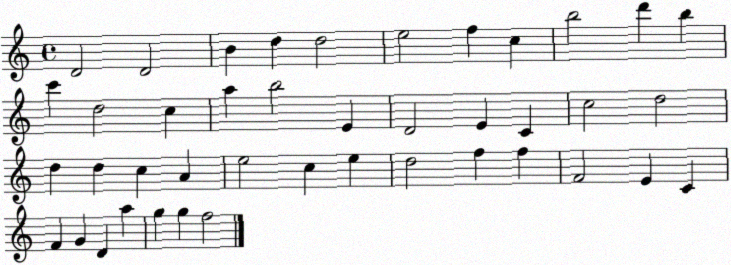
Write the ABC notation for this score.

X:1
T:
M:C
L:1/8
K:C
D4 D4 | B2 d2 d4 | e4 f2 c2 | b4 d'2 b2 |
c'2 d4 c2 | a2 b4 E2 | D4 E2 C2 | c4 d4 |
d2 d2 c2 A2 | e4 c2 e2 | d4 f2 f2 | F4 E2 C2 |
F2 G2 D2 a2 | g2 g2 f4 |]